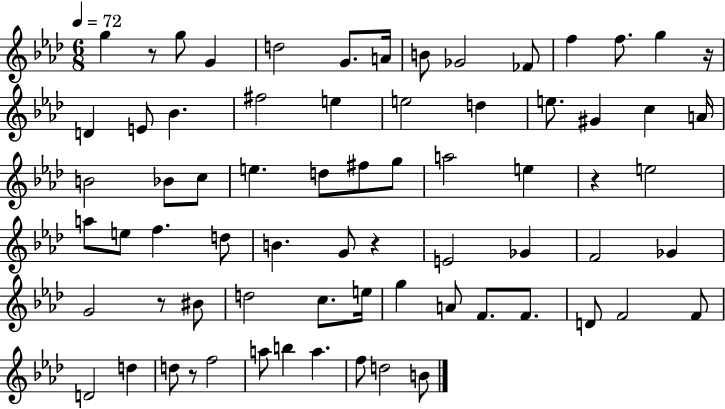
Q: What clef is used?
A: treble